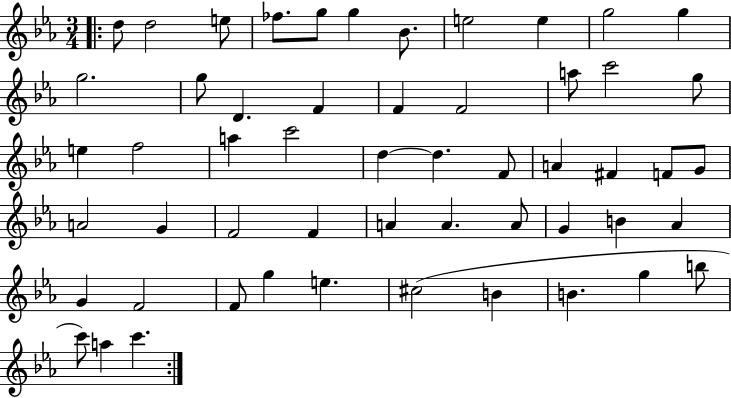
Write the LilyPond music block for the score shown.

{
  \clef treble
  \numericTimeSignature
  \time 3/4
  \key ees \major
  \repeat volta 2 { \bar ".|:" d''8 d''2 e''8 | fes''8. g''8 g''4 bes'8. | e''2 e''4 | g''2 g''4 | \break g''2. | g''8 d'4. f'4 | f'4 f'2 | a''8 c'''2 g''8 | \break e''4 f''2 | a''4 c'''2 | d''4~ d''4. f'8 | a'4 fis'4 f'8 g'8 | \break a'2 g'4 | f'2 f'4 | a'4 a'4. a'8 | g'4 b'4 aes'4 | \break g'4 f'2 | f'8 g''4 e''4. | cis''2( b'4 | b'4. g''4 b''8 | \break c'''8) a''4 c'''4. | }
}